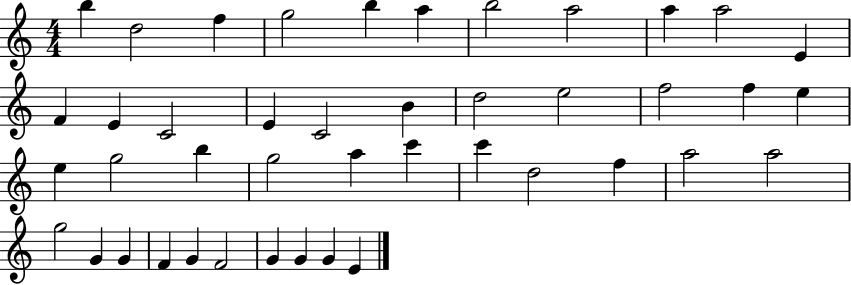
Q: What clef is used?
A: treble